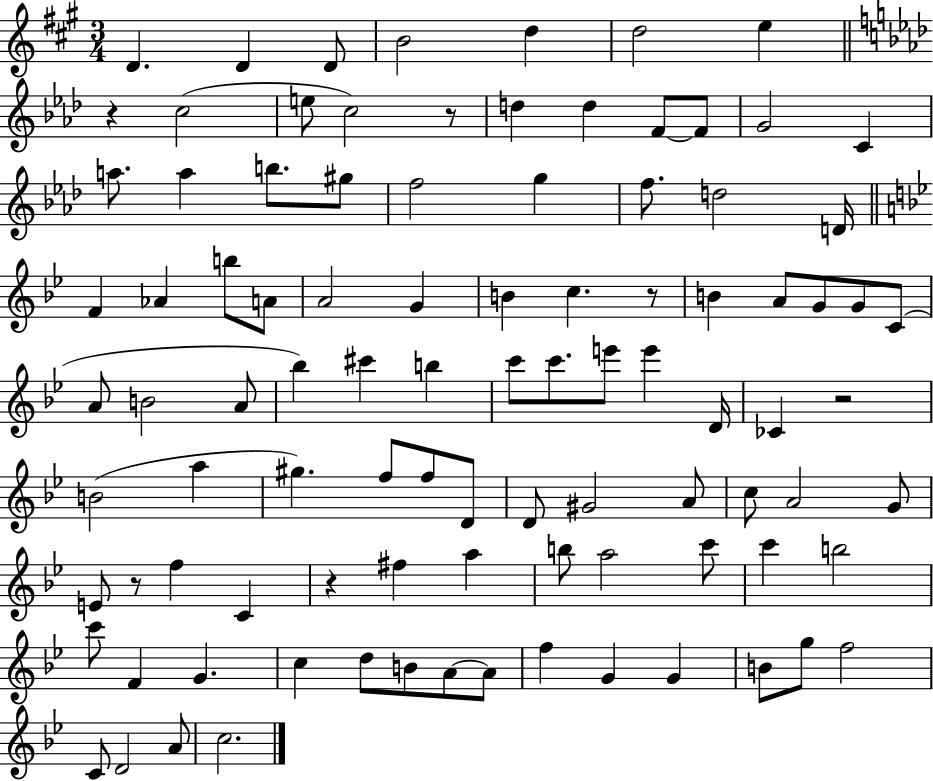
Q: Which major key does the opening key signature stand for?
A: A major